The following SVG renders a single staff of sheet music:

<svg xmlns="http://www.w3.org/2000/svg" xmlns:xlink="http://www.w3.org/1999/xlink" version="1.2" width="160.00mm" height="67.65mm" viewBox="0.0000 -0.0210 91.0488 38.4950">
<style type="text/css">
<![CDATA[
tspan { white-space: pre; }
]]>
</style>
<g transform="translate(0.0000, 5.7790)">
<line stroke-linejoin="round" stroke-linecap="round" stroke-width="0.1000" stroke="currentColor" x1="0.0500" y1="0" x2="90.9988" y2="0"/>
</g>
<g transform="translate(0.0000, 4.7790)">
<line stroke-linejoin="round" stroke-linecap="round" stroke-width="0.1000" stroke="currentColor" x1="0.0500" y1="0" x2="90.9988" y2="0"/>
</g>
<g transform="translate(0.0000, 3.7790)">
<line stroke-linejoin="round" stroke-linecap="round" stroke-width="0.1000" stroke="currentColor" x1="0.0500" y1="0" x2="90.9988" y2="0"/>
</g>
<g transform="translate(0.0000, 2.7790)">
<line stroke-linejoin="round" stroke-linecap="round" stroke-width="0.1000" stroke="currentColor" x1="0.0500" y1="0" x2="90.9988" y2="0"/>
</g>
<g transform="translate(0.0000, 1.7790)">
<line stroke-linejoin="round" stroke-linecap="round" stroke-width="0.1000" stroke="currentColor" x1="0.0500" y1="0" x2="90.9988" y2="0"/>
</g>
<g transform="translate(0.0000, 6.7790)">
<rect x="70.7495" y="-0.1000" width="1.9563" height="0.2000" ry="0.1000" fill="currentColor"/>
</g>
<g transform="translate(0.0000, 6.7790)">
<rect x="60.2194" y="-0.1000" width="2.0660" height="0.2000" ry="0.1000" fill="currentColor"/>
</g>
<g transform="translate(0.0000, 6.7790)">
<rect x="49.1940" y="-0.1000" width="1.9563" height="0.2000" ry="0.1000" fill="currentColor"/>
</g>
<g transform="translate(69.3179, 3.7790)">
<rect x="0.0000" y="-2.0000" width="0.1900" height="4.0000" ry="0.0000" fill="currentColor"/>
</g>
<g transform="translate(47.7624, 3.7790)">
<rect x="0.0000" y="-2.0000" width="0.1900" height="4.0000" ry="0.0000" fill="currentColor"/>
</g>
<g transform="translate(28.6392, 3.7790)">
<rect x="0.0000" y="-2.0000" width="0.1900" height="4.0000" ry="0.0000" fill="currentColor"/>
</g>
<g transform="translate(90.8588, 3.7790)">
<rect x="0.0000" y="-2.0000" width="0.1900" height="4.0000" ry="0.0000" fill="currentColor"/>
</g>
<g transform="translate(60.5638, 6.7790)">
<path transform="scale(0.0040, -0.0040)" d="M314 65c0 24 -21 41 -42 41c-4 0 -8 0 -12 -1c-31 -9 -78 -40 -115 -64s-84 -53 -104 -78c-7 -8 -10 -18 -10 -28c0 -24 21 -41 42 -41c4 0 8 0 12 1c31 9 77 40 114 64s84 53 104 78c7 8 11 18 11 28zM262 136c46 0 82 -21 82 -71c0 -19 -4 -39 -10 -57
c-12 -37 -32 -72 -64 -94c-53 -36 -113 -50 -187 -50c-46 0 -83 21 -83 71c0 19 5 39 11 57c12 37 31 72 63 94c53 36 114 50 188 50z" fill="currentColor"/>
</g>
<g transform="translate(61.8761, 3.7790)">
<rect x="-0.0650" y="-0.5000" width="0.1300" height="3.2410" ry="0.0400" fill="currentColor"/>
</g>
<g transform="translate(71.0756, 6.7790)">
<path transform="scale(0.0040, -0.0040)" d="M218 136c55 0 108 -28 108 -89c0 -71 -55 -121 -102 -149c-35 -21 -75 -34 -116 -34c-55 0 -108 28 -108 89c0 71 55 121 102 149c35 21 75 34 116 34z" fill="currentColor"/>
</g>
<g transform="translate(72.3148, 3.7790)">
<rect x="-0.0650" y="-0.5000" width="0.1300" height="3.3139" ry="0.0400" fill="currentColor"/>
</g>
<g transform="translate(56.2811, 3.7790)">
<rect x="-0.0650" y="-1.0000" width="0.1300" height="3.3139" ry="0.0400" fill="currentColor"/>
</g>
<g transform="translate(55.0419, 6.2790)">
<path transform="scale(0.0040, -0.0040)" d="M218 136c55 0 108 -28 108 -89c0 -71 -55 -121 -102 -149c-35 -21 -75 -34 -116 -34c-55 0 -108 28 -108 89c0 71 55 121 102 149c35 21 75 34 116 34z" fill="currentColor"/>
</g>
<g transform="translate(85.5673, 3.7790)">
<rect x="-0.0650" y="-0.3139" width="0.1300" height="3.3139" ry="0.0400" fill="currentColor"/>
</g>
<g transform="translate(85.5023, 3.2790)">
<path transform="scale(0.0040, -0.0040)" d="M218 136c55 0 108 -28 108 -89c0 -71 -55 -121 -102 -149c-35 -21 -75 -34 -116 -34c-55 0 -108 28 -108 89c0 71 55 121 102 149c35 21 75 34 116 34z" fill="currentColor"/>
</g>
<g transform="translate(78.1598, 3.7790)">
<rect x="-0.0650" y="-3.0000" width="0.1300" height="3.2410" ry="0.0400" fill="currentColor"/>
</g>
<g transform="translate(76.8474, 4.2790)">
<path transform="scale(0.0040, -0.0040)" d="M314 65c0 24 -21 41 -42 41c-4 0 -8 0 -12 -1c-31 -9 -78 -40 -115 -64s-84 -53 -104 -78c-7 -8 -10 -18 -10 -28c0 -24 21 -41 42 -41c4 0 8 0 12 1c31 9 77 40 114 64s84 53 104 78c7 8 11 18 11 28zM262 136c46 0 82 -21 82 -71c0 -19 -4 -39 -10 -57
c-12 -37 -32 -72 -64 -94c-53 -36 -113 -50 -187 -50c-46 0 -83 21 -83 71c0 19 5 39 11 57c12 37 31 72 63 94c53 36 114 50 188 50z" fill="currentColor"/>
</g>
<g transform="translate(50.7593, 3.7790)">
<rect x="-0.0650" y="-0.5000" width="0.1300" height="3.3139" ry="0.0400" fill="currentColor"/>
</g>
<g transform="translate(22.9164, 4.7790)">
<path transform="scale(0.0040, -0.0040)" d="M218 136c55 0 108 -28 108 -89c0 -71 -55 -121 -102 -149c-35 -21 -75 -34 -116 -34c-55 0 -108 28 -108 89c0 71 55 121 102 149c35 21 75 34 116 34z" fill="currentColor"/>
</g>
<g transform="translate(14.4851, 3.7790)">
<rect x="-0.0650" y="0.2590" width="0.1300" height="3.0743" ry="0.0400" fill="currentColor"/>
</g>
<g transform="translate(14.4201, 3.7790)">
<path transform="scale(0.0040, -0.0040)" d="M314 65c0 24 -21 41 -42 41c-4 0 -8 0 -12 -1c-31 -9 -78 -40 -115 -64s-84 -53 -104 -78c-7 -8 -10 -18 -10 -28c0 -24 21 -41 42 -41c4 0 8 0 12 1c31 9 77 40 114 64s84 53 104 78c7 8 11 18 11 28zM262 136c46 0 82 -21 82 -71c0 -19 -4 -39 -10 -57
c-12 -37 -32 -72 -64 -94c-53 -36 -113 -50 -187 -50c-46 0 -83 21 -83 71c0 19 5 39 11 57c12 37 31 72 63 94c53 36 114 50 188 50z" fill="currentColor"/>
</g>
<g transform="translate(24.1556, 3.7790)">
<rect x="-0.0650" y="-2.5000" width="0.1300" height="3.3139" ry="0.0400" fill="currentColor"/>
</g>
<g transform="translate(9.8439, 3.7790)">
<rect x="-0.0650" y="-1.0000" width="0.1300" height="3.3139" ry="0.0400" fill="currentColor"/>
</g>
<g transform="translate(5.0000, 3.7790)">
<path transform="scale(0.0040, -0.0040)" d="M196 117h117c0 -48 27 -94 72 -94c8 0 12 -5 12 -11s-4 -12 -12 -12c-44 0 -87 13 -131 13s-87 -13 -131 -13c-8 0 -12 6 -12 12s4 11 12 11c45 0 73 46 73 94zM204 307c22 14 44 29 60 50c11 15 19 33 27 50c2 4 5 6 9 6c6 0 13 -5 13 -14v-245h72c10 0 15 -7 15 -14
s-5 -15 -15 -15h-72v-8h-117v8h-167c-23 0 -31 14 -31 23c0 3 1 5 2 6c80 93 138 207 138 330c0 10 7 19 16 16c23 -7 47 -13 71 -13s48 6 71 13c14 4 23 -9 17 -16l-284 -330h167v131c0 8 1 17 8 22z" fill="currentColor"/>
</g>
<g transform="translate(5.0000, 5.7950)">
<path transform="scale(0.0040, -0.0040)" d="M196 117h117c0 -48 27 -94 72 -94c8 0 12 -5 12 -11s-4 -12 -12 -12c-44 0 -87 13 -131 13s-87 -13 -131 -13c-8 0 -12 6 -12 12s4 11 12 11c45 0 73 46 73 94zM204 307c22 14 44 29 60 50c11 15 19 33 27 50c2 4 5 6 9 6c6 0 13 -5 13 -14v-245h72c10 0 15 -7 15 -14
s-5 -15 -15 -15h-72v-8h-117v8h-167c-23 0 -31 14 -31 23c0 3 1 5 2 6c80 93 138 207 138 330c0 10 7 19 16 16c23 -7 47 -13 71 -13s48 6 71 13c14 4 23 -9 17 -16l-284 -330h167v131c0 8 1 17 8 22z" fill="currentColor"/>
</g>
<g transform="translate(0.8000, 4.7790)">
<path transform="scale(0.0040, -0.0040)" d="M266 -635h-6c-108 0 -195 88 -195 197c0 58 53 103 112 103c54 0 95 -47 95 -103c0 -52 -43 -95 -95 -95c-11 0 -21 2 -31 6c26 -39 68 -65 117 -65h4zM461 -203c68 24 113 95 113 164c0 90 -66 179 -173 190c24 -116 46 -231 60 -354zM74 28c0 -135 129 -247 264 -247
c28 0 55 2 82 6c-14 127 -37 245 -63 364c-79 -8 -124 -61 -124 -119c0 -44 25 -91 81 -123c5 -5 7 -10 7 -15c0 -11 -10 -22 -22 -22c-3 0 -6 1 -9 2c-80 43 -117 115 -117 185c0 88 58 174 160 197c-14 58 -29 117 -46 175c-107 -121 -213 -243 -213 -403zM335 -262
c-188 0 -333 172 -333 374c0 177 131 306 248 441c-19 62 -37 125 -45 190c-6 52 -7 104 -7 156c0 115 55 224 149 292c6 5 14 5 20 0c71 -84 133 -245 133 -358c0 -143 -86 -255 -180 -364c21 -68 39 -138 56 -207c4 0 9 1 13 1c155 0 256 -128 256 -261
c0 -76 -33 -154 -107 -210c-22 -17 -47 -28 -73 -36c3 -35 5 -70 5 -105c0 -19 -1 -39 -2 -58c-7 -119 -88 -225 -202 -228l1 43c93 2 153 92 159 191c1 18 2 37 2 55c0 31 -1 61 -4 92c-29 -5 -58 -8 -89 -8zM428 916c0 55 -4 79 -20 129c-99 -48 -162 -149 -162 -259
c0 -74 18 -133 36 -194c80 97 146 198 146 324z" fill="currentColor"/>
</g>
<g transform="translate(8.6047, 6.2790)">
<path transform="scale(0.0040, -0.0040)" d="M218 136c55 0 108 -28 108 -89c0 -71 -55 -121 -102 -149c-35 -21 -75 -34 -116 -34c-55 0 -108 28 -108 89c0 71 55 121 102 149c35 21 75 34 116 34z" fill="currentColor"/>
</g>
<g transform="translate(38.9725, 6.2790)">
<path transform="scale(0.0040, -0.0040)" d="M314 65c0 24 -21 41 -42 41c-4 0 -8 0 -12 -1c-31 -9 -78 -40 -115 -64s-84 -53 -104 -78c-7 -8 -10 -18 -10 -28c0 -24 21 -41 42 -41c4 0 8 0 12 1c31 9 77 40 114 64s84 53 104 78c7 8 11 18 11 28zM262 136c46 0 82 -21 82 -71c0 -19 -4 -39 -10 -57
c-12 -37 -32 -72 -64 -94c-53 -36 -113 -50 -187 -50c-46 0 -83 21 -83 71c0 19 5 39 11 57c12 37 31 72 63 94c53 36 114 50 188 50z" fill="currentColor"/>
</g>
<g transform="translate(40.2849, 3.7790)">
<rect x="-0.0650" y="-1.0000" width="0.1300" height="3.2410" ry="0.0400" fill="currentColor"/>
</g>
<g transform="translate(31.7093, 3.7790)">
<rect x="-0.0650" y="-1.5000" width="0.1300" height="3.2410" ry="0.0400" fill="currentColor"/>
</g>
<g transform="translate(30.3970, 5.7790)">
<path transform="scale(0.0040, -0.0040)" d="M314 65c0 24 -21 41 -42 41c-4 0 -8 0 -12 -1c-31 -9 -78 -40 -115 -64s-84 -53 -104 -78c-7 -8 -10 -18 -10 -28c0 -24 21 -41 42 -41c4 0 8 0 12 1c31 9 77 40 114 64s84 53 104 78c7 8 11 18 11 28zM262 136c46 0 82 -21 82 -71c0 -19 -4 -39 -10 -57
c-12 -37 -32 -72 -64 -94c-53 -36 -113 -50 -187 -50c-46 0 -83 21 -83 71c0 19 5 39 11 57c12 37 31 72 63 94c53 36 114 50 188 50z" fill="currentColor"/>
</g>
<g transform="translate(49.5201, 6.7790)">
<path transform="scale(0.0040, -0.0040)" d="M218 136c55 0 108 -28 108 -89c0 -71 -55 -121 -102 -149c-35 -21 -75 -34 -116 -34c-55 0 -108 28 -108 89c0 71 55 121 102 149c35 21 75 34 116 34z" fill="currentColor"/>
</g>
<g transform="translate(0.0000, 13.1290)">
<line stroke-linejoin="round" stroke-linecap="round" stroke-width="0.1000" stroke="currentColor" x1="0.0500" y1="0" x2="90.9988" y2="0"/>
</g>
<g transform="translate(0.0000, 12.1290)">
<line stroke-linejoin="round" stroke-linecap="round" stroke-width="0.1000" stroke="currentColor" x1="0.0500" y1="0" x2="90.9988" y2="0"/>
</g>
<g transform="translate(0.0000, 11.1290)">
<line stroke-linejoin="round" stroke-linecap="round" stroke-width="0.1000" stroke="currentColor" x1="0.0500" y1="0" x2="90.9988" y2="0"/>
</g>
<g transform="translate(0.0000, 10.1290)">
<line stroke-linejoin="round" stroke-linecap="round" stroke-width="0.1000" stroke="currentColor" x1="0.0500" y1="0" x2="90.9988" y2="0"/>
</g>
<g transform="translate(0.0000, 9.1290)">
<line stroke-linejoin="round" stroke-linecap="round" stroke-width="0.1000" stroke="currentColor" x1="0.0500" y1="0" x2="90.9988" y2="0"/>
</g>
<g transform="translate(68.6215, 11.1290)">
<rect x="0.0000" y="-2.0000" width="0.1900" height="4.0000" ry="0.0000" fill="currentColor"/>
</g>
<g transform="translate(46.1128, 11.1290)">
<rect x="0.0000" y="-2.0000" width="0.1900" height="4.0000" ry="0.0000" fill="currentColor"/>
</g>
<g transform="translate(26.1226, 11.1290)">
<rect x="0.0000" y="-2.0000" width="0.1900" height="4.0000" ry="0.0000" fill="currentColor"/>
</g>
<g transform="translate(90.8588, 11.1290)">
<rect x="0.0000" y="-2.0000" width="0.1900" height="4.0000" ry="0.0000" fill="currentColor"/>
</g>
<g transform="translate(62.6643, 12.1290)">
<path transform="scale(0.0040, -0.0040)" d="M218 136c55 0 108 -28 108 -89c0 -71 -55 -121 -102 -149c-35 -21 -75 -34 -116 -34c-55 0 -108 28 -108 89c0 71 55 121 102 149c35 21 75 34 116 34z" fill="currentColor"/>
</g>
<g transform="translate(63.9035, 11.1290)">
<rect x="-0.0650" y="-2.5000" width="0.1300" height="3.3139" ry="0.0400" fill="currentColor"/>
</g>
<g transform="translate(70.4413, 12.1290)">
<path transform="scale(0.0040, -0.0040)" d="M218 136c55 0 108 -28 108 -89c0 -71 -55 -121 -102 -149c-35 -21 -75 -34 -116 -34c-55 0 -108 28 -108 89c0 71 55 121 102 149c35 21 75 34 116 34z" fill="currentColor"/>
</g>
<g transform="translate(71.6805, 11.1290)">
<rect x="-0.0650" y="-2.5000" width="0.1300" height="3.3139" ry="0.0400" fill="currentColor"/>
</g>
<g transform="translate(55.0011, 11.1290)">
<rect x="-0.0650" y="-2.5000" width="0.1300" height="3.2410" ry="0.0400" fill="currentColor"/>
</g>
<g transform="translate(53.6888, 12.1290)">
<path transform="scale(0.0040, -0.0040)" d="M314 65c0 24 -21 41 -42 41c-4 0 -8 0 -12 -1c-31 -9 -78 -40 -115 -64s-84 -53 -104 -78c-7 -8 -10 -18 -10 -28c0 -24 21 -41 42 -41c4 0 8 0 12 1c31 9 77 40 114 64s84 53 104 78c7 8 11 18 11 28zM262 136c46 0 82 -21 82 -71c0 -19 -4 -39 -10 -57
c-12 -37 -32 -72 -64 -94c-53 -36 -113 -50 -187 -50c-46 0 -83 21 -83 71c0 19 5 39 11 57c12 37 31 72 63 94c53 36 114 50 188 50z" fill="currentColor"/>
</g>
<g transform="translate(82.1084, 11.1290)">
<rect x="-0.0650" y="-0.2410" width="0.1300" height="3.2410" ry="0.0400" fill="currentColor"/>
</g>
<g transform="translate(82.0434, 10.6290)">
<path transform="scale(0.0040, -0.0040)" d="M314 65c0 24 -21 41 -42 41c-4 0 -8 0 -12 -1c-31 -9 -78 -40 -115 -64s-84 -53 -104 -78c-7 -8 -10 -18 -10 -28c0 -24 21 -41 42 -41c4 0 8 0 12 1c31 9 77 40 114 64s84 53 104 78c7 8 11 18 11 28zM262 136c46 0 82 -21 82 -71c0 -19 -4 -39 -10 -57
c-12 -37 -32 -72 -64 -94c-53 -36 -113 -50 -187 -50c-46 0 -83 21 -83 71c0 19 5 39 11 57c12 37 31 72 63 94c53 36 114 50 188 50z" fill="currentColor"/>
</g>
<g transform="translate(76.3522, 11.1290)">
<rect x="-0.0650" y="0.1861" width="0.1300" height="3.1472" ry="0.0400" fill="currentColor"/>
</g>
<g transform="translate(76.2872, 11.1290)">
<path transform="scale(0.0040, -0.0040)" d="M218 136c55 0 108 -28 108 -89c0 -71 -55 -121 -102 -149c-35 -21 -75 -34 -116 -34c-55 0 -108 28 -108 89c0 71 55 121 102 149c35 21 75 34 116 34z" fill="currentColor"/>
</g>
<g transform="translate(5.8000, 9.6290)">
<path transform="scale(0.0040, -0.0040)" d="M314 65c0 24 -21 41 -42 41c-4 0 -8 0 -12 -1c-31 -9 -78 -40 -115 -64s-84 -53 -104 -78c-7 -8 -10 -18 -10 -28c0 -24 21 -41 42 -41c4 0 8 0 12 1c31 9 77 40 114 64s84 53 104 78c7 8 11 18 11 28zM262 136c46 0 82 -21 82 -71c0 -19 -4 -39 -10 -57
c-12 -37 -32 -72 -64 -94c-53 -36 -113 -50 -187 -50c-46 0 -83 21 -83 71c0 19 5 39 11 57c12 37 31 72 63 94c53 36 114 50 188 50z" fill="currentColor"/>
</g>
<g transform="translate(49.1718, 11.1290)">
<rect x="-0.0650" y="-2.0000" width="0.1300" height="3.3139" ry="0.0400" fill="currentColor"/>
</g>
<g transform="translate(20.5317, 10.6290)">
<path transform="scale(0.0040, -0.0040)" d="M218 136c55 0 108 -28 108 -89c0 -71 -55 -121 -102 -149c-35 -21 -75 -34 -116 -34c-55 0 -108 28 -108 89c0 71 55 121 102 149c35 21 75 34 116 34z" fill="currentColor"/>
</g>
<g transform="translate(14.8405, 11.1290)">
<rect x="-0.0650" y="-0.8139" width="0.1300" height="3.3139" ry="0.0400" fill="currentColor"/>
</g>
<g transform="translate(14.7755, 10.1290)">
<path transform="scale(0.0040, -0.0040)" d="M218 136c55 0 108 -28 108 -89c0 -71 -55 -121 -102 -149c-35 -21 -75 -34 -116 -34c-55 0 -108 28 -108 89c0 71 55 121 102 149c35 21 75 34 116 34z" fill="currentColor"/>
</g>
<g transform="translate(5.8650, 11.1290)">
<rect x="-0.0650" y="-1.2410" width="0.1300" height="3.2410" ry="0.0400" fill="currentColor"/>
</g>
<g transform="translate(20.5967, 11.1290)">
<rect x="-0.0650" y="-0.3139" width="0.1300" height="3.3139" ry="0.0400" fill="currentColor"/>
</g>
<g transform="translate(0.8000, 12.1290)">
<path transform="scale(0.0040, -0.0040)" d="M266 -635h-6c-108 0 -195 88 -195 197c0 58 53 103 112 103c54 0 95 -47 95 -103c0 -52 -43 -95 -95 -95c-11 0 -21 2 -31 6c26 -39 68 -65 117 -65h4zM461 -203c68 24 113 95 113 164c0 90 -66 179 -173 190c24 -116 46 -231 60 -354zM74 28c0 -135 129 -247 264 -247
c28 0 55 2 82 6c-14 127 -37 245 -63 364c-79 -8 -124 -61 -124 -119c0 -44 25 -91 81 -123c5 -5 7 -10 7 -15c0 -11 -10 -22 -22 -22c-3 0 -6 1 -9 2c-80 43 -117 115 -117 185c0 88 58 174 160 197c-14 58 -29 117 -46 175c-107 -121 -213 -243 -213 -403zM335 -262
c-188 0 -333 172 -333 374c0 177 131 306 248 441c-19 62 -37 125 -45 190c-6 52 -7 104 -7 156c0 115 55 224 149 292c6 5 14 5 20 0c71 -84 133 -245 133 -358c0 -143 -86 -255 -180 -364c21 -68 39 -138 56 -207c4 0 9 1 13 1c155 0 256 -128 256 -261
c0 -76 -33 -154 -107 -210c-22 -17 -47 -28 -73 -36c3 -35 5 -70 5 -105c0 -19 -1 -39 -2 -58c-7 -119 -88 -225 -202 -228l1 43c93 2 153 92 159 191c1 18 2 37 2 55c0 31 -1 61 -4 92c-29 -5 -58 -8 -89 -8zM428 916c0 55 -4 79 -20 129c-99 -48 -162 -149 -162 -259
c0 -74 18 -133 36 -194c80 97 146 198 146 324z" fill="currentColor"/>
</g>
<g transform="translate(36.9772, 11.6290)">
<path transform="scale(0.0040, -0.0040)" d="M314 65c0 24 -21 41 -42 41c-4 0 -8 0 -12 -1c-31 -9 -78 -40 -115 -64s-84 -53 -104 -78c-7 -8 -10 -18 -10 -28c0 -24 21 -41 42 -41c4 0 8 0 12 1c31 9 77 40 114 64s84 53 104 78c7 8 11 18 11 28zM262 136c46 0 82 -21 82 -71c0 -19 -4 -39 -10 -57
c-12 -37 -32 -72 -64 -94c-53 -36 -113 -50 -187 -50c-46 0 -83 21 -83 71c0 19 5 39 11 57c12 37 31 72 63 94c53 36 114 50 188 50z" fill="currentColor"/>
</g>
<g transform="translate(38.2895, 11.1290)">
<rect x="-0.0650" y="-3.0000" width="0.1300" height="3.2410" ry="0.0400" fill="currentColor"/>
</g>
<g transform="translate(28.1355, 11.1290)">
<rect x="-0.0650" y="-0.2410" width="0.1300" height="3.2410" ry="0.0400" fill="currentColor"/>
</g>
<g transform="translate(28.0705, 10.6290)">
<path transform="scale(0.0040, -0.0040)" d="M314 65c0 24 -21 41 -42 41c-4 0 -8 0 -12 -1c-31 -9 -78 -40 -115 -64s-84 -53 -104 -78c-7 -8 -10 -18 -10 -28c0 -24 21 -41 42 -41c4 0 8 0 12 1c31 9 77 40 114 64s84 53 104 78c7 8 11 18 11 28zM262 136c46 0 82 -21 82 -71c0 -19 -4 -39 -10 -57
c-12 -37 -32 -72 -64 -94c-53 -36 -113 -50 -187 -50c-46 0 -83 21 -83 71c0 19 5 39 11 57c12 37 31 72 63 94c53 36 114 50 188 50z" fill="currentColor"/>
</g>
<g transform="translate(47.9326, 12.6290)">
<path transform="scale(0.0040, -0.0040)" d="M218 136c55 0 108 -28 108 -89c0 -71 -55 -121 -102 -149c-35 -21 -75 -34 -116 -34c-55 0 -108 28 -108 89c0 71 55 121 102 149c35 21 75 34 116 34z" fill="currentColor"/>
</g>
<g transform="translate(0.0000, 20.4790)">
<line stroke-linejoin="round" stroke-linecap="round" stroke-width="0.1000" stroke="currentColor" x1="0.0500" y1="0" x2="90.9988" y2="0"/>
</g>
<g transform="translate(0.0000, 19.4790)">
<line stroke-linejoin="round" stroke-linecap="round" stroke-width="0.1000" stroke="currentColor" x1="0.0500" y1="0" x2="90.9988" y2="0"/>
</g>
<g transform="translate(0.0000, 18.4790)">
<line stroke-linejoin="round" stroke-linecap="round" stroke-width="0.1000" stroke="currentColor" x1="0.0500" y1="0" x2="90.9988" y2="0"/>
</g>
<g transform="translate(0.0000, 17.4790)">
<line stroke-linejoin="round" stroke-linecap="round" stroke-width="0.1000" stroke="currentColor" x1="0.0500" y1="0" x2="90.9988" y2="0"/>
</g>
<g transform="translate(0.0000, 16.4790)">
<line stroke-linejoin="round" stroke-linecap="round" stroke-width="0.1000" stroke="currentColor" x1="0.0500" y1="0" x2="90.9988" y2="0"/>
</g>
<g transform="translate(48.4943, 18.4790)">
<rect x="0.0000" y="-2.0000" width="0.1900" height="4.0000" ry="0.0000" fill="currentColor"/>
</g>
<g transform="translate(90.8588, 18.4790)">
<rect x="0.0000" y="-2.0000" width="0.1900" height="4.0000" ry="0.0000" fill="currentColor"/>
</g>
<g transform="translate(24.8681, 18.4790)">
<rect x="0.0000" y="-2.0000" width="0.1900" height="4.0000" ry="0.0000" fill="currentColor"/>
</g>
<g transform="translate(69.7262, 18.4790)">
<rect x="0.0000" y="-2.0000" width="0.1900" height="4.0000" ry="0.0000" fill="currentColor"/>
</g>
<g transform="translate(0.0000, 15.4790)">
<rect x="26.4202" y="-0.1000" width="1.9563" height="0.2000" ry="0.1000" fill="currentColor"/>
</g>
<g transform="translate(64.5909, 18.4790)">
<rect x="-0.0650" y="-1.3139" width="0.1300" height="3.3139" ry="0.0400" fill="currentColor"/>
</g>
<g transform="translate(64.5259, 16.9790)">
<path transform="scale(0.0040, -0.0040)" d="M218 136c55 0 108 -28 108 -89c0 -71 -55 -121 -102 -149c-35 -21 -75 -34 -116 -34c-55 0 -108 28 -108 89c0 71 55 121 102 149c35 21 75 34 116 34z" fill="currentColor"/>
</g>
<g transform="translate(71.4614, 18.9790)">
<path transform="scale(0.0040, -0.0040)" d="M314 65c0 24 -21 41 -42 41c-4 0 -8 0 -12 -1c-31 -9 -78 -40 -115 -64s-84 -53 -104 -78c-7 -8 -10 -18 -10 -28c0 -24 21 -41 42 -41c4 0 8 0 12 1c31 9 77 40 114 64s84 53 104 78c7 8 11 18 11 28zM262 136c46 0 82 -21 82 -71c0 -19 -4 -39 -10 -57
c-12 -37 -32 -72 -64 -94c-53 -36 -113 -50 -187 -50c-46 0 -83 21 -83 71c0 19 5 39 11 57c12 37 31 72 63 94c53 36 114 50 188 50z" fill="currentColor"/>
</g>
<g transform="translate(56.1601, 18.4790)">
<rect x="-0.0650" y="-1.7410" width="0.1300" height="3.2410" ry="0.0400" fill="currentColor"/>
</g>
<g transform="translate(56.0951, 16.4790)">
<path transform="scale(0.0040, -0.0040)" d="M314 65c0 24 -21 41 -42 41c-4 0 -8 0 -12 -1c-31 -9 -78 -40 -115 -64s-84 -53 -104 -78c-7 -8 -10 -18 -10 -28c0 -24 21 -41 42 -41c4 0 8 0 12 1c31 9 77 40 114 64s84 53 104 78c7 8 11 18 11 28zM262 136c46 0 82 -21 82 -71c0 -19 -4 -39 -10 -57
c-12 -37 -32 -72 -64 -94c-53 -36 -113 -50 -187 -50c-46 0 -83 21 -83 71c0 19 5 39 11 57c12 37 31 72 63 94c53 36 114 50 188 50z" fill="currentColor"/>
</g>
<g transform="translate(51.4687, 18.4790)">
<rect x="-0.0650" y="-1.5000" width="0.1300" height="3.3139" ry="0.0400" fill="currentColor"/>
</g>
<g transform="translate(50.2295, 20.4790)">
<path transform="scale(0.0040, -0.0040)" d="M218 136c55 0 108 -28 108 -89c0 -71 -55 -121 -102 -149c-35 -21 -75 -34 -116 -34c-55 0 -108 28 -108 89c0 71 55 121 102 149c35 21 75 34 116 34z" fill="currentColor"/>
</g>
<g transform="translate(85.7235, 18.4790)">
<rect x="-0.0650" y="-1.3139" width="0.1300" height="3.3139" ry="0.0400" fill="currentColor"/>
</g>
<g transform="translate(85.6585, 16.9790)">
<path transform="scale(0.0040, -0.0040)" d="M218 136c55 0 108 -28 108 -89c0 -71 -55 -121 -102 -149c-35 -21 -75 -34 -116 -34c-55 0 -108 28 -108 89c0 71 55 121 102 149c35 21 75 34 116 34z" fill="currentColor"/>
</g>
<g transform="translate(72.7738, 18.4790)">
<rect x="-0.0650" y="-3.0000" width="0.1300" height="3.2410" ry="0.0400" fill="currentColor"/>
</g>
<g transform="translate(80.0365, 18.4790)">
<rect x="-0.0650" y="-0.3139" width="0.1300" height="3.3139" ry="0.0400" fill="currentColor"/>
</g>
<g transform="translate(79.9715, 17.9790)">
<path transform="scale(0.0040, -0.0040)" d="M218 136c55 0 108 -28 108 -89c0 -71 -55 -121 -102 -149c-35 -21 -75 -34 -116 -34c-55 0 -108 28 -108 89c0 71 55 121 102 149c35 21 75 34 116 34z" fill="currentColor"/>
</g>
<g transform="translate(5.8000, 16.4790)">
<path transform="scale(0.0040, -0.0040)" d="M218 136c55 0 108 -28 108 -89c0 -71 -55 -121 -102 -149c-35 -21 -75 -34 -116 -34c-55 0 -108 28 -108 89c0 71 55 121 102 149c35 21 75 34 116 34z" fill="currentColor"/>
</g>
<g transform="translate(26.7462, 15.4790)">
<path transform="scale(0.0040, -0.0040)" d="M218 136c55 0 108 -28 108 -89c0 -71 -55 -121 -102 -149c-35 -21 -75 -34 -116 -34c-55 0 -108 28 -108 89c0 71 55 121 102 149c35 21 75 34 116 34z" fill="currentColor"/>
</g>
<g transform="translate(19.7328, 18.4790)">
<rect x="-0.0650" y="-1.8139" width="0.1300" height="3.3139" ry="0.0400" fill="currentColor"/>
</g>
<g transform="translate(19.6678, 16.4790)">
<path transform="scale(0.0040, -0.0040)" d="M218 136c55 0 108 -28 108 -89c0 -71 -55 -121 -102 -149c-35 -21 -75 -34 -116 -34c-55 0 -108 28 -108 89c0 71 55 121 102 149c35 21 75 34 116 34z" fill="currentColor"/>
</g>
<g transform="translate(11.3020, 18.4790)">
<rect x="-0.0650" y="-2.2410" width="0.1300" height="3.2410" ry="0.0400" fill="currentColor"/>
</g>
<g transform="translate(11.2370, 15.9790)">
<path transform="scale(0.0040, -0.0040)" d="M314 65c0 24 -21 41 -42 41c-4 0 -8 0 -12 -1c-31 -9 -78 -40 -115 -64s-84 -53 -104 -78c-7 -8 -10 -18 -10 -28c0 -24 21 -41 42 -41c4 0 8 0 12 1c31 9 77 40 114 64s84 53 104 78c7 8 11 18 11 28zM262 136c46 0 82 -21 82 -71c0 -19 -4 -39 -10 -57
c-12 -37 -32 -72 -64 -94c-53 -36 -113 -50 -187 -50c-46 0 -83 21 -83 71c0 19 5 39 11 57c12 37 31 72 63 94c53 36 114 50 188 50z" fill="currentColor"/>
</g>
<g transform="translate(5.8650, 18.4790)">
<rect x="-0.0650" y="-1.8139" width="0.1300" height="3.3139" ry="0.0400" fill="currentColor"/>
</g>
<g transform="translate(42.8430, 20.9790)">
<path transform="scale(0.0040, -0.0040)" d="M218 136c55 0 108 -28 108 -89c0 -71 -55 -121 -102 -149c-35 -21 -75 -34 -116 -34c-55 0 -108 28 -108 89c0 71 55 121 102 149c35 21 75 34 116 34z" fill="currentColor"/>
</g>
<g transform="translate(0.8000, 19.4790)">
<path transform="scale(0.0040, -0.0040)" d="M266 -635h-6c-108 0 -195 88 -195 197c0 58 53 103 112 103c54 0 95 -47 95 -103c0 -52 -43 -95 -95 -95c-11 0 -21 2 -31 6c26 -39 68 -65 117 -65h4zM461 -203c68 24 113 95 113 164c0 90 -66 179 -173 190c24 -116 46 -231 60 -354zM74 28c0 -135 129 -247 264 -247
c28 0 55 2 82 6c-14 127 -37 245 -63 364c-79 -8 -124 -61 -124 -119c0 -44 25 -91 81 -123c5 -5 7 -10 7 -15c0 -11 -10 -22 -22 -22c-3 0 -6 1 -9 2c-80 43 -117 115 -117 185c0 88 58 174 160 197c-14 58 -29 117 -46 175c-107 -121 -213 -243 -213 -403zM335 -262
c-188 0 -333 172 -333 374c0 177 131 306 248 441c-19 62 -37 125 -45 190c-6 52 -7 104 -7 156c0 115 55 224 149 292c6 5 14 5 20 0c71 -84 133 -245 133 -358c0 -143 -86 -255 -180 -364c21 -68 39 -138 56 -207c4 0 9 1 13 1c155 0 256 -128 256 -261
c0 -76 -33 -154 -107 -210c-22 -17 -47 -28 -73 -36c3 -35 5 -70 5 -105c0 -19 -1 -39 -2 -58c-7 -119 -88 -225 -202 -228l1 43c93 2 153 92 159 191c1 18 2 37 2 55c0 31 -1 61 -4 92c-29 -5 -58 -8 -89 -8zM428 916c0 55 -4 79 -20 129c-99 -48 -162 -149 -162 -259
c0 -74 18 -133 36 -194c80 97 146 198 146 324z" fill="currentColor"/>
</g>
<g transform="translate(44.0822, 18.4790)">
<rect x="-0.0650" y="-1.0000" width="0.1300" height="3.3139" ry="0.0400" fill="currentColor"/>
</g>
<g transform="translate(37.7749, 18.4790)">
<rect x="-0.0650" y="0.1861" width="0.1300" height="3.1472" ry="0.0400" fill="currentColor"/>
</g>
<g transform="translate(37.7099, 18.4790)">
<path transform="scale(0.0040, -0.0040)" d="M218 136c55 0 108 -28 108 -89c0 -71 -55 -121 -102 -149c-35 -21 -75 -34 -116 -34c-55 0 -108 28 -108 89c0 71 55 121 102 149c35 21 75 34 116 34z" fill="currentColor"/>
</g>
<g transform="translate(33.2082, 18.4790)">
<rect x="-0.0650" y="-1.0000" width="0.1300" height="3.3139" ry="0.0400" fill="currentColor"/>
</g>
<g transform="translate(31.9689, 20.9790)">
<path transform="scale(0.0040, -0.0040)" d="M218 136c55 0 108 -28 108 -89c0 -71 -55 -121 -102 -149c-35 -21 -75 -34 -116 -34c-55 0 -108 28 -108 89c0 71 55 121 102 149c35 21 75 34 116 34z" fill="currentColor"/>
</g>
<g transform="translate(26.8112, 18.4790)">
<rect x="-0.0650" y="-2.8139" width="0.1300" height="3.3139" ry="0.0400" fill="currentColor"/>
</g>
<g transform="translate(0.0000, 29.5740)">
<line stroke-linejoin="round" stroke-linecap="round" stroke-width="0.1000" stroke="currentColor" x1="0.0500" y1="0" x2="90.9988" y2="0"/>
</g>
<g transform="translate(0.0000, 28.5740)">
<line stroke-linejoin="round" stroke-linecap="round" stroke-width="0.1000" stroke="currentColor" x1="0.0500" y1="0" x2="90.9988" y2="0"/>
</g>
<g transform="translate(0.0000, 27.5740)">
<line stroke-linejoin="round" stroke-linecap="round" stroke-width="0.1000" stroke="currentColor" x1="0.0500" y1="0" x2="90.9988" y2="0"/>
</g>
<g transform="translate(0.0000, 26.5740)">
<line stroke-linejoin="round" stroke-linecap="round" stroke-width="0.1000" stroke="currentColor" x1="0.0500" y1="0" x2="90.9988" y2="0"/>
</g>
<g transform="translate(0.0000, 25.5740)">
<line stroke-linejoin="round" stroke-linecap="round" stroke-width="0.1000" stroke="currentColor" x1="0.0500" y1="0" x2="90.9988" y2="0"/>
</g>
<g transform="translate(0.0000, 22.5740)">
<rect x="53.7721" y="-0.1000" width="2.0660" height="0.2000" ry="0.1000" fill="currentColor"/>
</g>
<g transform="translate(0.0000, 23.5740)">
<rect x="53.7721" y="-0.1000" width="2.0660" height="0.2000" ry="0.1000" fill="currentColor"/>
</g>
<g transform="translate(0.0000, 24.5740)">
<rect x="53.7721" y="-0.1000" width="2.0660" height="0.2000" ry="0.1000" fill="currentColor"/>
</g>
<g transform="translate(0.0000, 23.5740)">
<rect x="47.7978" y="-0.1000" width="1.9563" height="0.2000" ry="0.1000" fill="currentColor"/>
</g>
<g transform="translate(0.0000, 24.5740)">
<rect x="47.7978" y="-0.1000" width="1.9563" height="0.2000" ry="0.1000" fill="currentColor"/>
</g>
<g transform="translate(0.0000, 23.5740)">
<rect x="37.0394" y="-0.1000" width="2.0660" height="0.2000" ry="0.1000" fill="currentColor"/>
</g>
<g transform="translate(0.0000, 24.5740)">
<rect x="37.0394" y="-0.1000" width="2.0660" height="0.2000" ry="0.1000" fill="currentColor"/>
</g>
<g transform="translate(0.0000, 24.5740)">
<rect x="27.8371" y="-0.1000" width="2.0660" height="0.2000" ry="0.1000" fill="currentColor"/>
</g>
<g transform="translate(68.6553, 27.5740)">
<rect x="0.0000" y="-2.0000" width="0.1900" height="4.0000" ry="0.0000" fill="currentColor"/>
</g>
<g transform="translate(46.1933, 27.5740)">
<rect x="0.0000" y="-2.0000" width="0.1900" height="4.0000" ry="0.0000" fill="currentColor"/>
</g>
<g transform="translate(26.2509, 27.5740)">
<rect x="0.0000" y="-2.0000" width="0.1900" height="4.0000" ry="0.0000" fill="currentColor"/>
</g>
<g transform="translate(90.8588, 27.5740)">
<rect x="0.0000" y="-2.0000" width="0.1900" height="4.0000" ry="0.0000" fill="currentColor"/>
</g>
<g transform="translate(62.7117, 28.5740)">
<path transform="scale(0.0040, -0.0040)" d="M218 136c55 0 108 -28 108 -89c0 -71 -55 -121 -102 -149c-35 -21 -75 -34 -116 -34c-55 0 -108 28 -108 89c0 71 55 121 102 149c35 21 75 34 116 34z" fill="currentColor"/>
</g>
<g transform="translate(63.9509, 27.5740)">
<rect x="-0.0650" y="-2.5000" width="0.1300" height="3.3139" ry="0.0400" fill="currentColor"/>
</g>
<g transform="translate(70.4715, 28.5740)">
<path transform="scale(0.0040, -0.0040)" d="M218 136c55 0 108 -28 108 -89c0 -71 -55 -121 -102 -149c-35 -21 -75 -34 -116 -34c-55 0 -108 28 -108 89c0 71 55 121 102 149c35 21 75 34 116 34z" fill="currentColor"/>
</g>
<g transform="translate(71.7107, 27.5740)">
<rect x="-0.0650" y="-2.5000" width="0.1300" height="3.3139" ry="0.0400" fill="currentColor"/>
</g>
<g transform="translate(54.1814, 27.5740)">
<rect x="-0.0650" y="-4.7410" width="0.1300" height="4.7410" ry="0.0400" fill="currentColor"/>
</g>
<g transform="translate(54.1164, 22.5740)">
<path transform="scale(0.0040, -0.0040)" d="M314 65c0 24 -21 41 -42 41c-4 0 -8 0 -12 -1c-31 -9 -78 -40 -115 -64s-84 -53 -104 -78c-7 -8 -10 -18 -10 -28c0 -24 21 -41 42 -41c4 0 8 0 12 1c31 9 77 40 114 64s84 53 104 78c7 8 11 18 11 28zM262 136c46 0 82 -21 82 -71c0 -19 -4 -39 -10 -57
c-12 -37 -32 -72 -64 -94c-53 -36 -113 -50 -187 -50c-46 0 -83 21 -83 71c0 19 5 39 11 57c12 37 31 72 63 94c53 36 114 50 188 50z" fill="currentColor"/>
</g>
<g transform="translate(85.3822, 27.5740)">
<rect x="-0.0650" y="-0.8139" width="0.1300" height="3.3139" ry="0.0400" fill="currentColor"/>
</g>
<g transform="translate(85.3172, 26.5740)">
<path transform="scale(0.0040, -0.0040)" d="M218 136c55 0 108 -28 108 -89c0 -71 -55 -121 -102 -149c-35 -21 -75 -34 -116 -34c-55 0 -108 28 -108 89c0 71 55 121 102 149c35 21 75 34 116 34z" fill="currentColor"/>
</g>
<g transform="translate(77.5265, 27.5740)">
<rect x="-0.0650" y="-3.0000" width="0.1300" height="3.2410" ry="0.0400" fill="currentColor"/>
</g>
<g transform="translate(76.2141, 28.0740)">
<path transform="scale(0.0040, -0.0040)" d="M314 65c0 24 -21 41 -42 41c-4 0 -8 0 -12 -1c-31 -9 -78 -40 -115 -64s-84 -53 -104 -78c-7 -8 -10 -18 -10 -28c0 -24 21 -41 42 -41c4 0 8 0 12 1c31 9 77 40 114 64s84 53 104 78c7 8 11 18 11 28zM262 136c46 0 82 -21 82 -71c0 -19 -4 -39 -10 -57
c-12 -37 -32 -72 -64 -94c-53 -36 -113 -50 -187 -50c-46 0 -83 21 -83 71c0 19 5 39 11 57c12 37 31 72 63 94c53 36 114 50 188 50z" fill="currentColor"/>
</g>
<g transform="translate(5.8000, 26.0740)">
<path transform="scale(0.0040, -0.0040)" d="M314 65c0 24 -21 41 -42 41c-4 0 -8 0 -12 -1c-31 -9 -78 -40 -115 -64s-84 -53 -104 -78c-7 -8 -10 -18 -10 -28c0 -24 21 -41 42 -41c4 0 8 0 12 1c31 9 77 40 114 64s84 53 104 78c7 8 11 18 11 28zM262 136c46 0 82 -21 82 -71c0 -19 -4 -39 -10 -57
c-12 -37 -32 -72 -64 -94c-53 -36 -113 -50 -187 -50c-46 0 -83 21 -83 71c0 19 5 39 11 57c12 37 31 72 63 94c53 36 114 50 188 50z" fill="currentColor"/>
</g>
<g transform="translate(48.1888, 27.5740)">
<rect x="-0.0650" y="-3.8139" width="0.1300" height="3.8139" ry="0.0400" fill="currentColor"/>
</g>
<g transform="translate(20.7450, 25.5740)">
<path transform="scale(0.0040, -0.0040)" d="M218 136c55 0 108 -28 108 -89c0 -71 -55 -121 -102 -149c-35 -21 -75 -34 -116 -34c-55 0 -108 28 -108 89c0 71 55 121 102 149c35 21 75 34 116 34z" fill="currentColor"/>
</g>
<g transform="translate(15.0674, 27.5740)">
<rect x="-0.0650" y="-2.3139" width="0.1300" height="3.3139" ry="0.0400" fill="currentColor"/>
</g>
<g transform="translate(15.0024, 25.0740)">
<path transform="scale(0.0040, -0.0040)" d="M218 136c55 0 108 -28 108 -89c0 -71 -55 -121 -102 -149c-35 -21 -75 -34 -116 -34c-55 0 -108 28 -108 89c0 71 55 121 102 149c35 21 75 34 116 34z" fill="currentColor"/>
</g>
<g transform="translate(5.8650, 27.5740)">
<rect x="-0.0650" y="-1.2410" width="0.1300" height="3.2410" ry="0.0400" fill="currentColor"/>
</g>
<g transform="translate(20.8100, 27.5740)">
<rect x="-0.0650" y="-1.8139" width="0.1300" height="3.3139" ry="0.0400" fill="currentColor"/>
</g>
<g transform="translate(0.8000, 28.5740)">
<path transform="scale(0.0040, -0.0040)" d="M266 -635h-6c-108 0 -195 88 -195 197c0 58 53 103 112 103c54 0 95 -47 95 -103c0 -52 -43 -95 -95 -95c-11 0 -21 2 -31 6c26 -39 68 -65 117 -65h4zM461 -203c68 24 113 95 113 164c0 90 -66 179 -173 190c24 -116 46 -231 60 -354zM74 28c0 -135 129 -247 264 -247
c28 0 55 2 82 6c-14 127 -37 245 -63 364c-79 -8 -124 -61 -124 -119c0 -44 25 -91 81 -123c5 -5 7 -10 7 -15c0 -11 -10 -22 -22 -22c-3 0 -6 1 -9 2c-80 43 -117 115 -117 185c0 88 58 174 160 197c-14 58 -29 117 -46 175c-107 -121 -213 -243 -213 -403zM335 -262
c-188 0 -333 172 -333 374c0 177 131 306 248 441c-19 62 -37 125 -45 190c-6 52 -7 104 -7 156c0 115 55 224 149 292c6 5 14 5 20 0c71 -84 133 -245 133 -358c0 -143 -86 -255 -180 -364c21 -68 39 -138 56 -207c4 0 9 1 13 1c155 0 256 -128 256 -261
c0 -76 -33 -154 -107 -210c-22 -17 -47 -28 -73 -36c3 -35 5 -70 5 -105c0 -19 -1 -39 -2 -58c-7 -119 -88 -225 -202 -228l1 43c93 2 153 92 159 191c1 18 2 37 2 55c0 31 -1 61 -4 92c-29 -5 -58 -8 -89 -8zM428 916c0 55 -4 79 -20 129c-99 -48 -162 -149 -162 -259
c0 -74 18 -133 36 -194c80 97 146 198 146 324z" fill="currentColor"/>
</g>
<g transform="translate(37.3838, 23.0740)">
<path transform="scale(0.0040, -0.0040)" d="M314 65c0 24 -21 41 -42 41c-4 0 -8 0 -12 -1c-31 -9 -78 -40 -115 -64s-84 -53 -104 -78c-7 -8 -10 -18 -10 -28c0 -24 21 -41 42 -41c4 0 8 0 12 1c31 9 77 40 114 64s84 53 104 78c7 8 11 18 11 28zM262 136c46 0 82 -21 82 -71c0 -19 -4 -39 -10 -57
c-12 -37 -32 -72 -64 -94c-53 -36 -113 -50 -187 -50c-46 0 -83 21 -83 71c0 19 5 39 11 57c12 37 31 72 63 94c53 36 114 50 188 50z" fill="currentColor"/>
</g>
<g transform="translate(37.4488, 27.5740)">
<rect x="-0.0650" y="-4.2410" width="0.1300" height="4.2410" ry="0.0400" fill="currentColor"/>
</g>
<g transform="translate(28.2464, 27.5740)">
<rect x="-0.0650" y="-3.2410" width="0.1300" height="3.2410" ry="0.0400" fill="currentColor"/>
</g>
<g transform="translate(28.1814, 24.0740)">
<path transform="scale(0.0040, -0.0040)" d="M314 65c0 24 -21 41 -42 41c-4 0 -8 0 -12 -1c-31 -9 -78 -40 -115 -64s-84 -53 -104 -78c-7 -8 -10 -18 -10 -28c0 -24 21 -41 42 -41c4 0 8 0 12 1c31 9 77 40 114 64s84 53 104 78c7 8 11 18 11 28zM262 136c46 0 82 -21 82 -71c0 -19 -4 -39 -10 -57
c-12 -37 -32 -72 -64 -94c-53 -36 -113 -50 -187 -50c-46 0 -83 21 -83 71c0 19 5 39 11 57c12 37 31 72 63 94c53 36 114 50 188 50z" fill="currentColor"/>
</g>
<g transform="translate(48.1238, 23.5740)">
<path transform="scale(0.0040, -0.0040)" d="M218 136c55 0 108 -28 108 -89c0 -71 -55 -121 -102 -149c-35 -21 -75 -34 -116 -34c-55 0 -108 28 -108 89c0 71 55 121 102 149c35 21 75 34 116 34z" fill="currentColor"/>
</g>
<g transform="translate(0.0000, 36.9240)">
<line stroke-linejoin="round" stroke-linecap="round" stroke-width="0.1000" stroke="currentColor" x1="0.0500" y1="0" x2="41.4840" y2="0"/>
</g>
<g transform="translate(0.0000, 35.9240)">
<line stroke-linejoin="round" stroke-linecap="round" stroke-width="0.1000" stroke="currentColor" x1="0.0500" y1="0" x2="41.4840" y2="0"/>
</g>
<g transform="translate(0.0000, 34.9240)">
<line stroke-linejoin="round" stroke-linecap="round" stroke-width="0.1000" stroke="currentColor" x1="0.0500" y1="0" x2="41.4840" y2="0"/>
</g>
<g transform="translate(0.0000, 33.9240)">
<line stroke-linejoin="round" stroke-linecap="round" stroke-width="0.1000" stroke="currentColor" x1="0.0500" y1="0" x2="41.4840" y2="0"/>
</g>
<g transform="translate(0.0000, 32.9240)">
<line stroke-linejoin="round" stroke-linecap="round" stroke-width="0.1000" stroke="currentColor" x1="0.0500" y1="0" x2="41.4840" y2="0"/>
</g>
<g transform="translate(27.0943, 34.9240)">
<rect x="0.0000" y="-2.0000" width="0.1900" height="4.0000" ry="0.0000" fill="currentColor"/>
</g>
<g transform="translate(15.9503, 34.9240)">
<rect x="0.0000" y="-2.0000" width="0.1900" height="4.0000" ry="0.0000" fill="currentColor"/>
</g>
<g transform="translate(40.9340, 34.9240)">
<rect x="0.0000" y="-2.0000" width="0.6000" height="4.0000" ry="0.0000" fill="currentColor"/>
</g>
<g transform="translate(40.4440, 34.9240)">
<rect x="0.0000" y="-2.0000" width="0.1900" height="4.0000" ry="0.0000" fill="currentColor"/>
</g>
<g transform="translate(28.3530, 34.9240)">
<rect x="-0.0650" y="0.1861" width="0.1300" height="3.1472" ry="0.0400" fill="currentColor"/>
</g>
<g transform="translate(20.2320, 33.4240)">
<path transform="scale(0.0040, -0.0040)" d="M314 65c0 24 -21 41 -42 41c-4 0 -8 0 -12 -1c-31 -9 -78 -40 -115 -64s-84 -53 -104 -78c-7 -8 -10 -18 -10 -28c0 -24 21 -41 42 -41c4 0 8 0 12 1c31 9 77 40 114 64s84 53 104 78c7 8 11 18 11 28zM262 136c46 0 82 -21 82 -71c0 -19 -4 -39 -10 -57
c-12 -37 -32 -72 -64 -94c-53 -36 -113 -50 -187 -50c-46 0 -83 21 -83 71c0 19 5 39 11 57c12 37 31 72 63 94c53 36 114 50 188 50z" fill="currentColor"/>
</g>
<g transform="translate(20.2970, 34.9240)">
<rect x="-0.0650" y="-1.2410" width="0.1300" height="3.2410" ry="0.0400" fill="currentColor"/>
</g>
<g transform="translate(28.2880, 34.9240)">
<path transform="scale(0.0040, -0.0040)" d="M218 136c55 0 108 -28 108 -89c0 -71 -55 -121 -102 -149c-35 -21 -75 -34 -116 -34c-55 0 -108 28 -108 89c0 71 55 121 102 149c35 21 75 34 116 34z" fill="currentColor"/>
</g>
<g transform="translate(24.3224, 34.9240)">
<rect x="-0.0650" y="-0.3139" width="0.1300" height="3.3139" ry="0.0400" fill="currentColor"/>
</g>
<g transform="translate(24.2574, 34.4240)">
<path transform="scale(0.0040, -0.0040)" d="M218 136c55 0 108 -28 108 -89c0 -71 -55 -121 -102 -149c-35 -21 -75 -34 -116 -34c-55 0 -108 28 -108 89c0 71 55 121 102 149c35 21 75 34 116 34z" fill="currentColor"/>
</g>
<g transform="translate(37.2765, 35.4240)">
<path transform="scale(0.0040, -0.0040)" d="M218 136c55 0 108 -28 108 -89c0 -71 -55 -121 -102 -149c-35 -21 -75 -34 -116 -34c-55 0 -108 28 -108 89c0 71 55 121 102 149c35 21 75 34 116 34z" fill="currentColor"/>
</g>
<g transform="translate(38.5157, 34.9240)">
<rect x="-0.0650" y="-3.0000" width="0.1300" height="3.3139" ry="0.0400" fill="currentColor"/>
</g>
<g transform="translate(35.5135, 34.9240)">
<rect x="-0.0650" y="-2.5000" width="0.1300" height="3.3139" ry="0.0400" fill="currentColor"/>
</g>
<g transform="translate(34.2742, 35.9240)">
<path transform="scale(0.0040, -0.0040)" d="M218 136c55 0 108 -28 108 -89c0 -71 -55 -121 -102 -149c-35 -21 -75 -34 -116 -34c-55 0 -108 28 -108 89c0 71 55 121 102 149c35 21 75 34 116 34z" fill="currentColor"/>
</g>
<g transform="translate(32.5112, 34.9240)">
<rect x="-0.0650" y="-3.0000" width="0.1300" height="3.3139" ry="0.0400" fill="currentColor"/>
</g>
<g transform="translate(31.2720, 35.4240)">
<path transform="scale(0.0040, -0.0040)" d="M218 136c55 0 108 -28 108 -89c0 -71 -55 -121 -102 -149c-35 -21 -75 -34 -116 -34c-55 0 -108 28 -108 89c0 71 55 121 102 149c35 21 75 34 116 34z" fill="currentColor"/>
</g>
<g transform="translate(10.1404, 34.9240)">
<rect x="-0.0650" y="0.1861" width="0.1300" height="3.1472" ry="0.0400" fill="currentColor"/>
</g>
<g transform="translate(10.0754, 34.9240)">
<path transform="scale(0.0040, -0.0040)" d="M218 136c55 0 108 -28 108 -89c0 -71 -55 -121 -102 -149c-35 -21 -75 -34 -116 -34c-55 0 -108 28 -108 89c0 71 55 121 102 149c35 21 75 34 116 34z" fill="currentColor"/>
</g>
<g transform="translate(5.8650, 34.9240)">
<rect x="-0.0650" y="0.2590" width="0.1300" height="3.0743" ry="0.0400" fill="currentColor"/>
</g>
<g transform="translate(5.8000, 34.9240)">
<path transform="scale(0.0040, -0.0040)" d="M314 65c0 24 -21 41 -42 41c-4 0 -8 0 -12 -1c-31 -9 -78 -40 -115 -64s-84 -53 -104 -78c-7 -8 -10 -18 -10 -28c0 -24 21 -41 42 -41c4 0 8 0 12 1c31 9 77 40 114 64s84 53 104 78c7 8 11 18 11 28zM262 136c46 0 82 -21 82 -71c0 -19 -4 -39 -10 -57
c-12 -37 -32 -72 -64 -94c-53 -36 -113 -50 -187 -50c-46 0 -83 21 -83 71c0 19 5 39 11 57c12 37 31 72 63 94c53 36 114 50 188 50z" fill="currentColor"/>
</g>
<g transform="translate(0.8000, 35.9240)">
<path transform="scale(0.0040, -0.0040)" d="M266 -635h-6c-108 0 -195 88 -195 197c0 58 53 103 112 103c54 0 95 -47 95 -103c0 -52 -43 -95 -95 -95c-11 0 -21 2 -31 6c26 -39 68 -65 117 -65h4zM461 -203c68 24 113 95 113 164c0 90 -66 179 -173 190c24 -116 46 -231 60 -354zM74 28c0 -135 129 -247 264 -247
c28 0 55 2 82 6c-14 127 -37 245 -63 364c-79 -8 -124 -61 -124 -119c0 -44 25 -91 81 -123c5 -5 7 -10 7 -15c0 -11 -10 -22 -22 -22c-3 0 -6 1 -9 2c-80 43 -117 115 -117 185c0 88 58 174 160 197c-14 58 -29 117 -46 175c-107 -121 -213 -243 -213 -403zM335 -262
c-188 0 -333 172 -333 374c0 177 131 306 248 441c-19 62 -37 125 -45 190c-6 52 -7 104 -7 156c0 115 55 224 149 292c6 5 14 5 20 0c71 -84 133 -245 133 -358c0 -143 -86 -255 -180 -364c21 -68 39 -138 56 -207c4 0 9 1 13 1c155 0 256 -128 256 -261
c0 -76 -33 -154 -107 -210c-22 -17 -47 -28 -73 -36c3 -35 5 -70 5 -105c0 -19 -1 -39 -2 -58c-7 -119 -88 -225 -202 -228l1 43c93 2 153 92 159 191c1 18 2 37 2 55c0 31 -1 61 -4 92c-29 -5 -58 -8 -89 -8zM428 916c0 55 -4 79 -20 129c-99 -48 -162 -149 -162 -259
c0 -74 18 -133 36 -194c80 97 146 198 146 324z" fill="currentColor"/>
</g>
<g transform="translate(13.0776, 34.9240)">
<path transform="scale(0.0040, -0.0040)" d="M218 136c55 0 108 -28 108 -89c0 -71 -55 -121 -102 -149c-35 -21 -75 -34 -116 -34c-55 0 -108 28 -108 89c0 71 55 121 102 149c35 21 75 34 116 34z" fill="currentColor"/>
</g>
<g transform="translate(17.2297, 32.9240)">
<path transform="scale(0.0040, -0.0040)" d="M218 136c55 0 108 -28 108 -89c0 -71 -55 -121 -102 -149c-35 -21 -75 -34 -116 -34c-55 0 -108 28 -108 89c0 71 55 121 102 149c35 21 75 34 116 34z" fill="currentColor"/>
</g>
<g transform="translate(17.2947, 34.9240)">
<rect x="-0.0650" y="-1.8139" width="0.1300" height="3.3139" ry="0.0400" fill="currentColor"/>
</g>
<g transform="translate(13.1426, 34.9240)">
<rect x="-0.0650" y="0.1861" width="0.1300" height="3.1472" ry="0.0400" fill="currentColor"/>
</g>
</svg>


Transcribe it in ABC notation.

X:1
T:
M:4/4
L:1/8
K:C
D2 B4 G2 | E4 D4 | C2 D2 C4 | C2 A4 c2 |
e4 d2 c2 | c4 A4 | F2 G4 G2 | G2 B2 c4 |
f2 g4 f2 | a2 D2 B2 D2 | E2 f4 e2 | A4 c2 e2 |
e4 g2 f2 | b4 d'4 | c'2 e'4 G2 | G2 A4 d2 |
B4 B2 B2 | f2 e4 c2 | B2 A2 G2 A2 |]